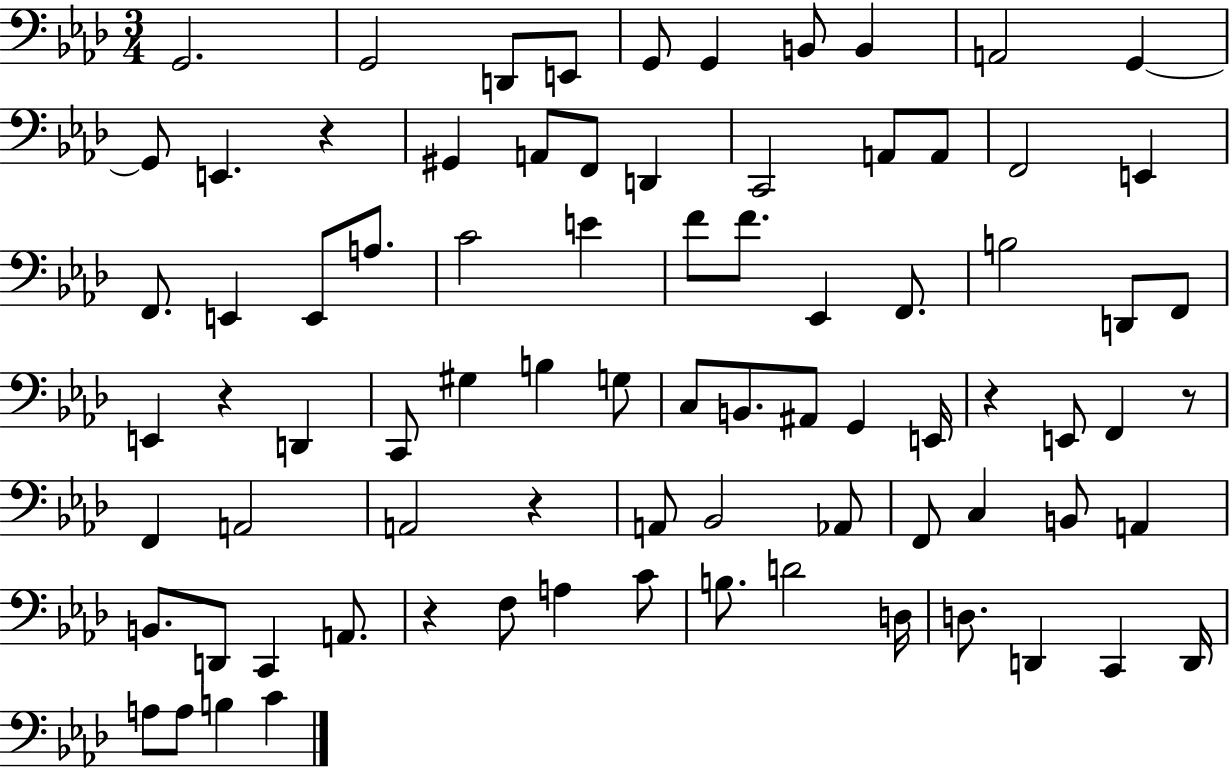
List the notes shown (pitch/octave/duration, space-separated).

G2/h. G2/h D2/e E2/e G2/e G2/q B2/e B2/q A2/h G2/q G2/e E2/q. R/q G#2/q A2/e F2/e D2/q C2/h A2/e A2/e F2/h E2/q F2/e. E2/q E2/e A3/e. C4/h E4/q F4/e F4/e. Eb2/q F2/e. B3/h D2/e F2/e E2/q R/q D2/q C2/e G#3/q B3/q G3/e C3/e B2/e. A#2/e G2/q E2/s R/q E2/e F2/q R/e F2/q A2/h A2/h R/q A2/e Bb2/h Ab2/e F2/e C3/q B2/e A2/q B2/e. D2/e C2/q A2/e. R/q F3/e A3/q C4/e B3/e. D4/h D3/s D3/e. D2/q C2/q D2/s A3/e A3/e B3/q C4/q